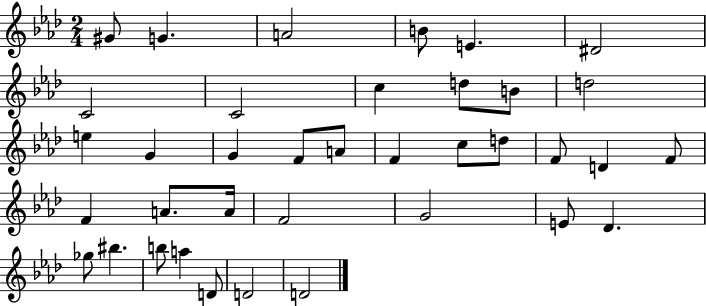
{
  \clef treble
  \numericTimeSignature
  \time 2/4
  \key aes \major
  gis'8 g'4. | a'2 | b'8 e'4. | dis'2 | \break c'2 | c'2 | c''4 d''8 b'8 | d''2 | \break e''4 g'4 | g'4 f'8 a'8 | f'4 c''8 d''8 | f'8 d'4 f'8 | \break f'4 a'8. a'16 | f'2 | g'2 | e'8 des'4. | \break ges''8 bis''4. | b''8 a''4 d'8 | d'2 | d'2 | \break \bar "|."
}